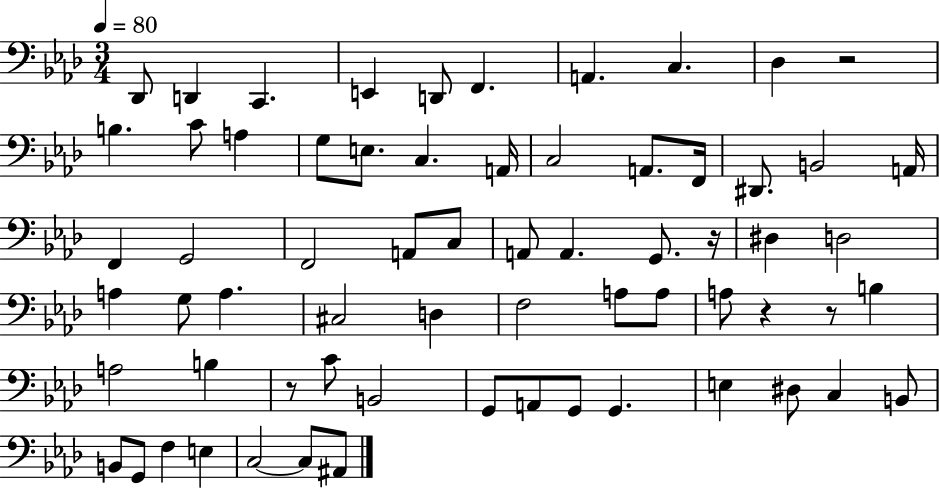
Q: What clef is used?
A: bass